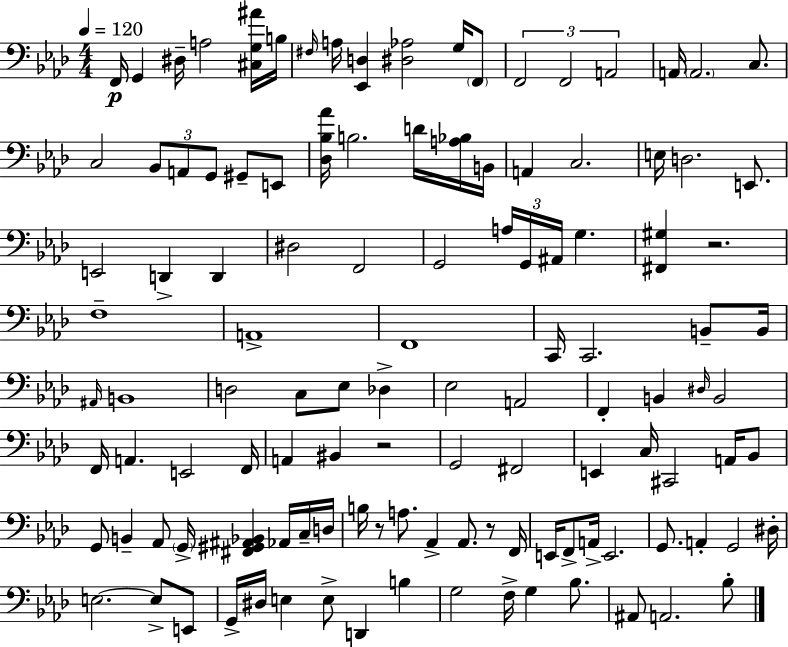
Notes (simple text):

F2/s G2/q D#3/s A3/h [C#3,G3,A#4]/s B3/s {F#3/s} A3/s [Eb2,D3]/q [D#3,Ab3]/h G3/s F2/e 3(F2/h F2/h A2/h) A2/s A2/h. C3/e. C3/h 3(Bb2/e A2/e G2/e) G#2/e E2/e [Db3,Bb3,Ab4]/s B3/h. D4/s [A3,Bb3]/s B2/s A2/q C3/h. E3/s D3/h. E2/e. E2/h D2/q D2/q D#3/h F2/h G2/h 3(A3/s G2/s A#2/s) G3/q. [F#2,G#3]/q R/h. F3/w A2/w F2/w C2/s C2/h. B2/e B2/s {A#2/s} B2/w D3/h C3/e Eb3/e Db3/q Eb3/h A2/h F2/q B2/q {D#3/s} B2/h F2/s A2/q. E2/h F2/s A2/q B#2/q R/h G2/h F#2/h E2/q C3/s C#2/h A2/s Bb2/e G2/e B2/q Ab2/e G2/s [F#2,G#2,A#2,Bb2]/q Ab2/s C3/s D3/s B3/s R/e A3/e. Ab2/q Ab2/e. R/e F2/s E2/s F2/e A2/s E2/h. G2/e. A2/q G2/h D#3/s E3/h. E3/e E2/e G2/s D#3/s E3/q E3/e D2/q B3/q G3/h F3/s G3/q Bb3/e. A#2/e A2/h. Bb3/e